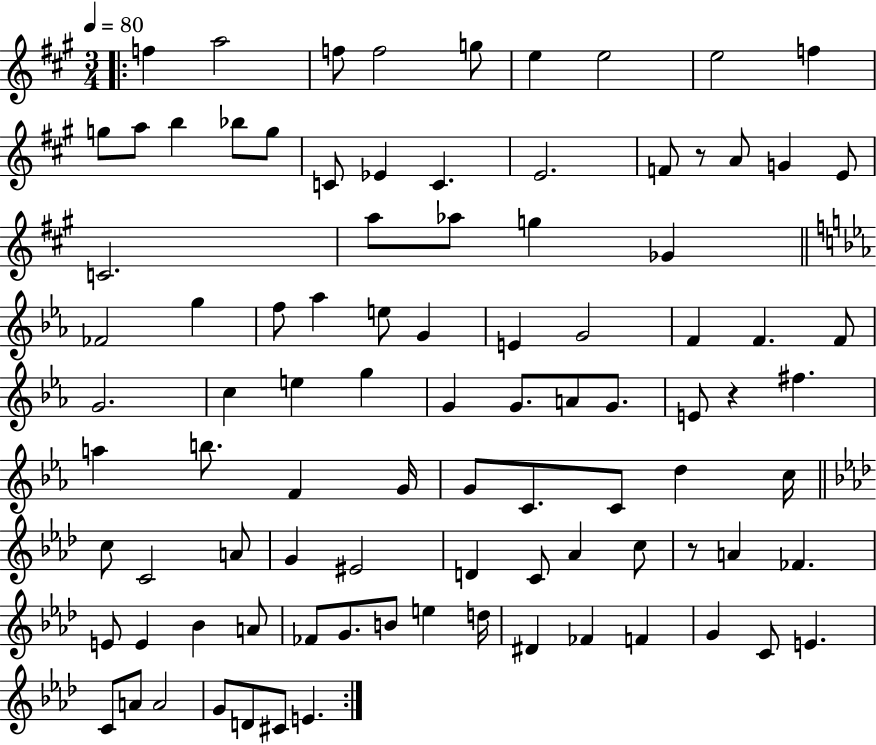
{
  \clef treble
  \numericTimeSignature
  \time 3/4
  \key a \major
  \tempo 4 = 80
  \repeat volta 2 { \bar ".|:" f''4 a''2 | f''8 f''2 g''8 | e''4 e''2 | e''2 f''4 | \break g''8 a''8 b''4 bes''8 g''8 | c'8 ees'4 c'4. | e'2. | f'8 r8 a'8 g'4 e'8 | \break c'2. | a''8 aes''8 g''4 ges'4 | \bar "||" \break \key ees \major fes'2 g''4 | f''8 aes''4 e''8 g'4 | e'4 g'2 | f'4 f'4. f'8 | \break g'2. | c''4 e''4 g''4 | g'4 g'8. a'8 g'8. | e'8 r4 fis''4. | \break a''4 b''8. f'4 g'16 | g'8 c'8. c'8 d''4 c''16 | \bar "||" \break \key aes \major c''8 c'2 a'8 | g'4 eis'2 | d'4 c'8 aes'4 c''8 | r8 a'4 fes'4. | \break e'8 e'4 bes'4 a'8 | fes'8 g'8. b'8 e''4 d''16 | dis'4 fes'4 f'4 | g'4 c'8 e'4. | \break c'8 a'8 a'2 | g'8 d'8 cis'8 e'4. | }
}